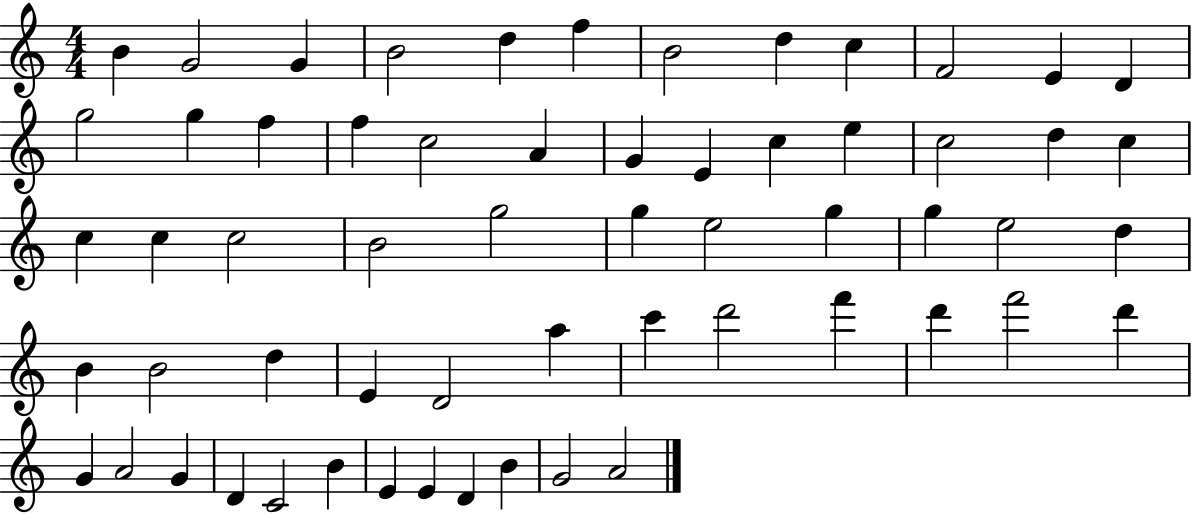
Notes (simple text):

B4/q G4/h G4/q B4/h D5/q F5/q B4/h D5/q C5/q F4/h E4/q D4/q G5/h G5/q F5/q F5/q C5/h A4/q G4/q E4/q C5/q E5/q C5/h D5/q C5/q C5/q C5/q C5/h B4/h G5/h G5/q E5/h G5/q G5/q E5/h D5/q B4/q B4/h D5/q E4/q D4/h A5/q C6/q D6/h F6/q D6/q F6/h D6/q G4/q A4/h G4/q D4/q C4/h B4/q E4/q E4/q D4/q B4/q G4/h A4/h